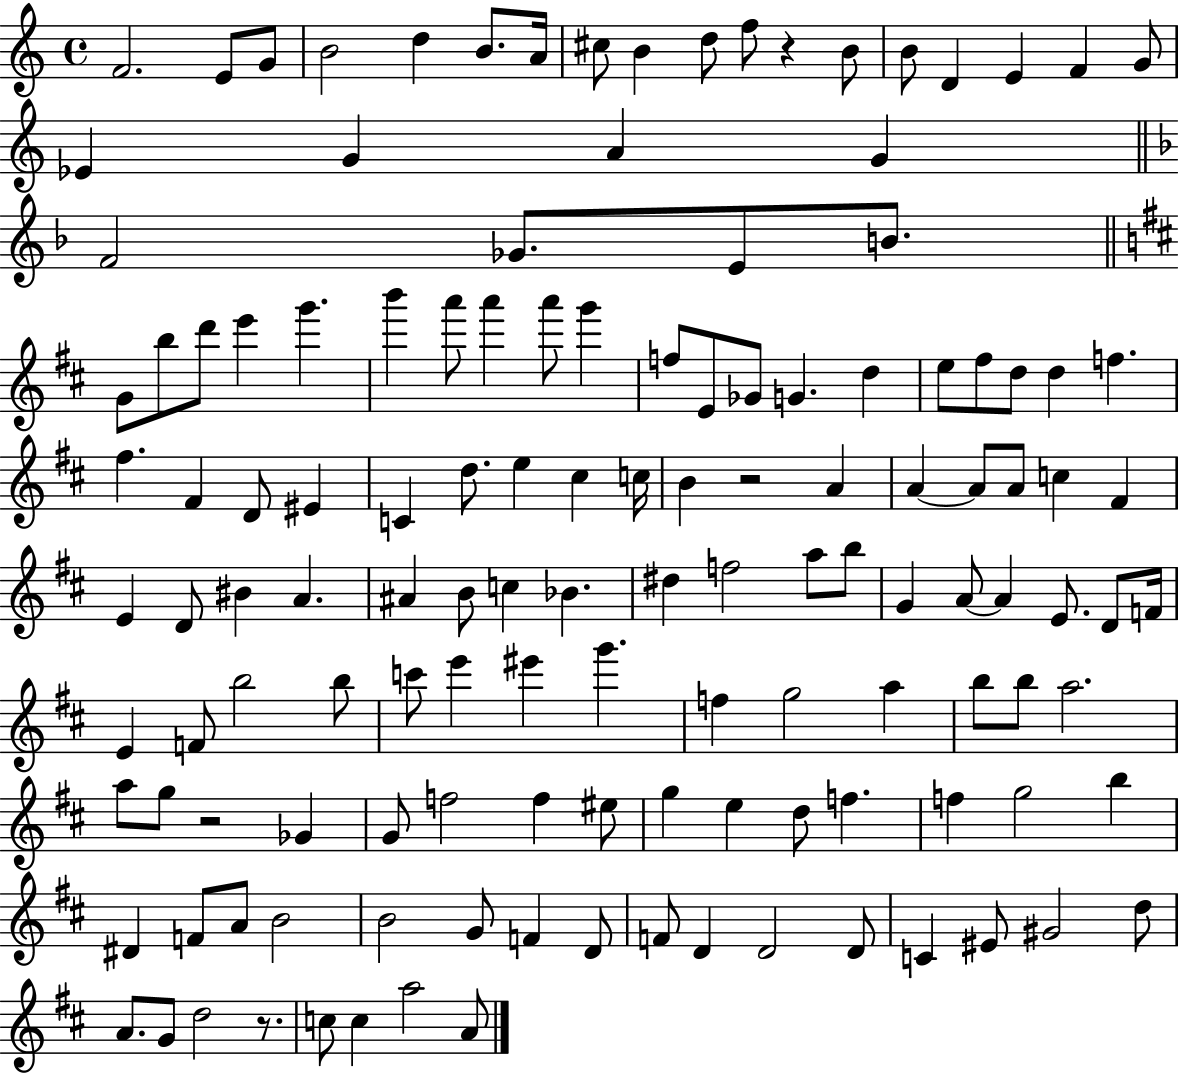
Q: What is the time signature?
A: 4/4